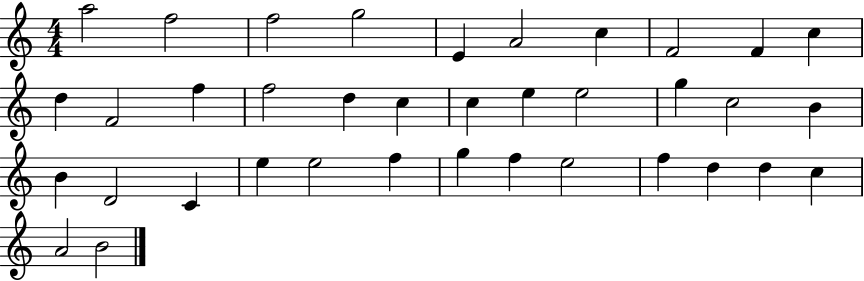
X:1
T:
M:4/4
L:1/8
K:C
a4 f4 | f4 g4 | E2 A4 c2 | F4 F2 c2 |
d2 F4 f2 | f4 d2 c2 | c2 e2 e4 | g2 c4 B2 |
B2 D4 C2 | e2 e4 f2 | g2 f2 e4 | f2 d2 d2 c2 |
A4 B4 |]